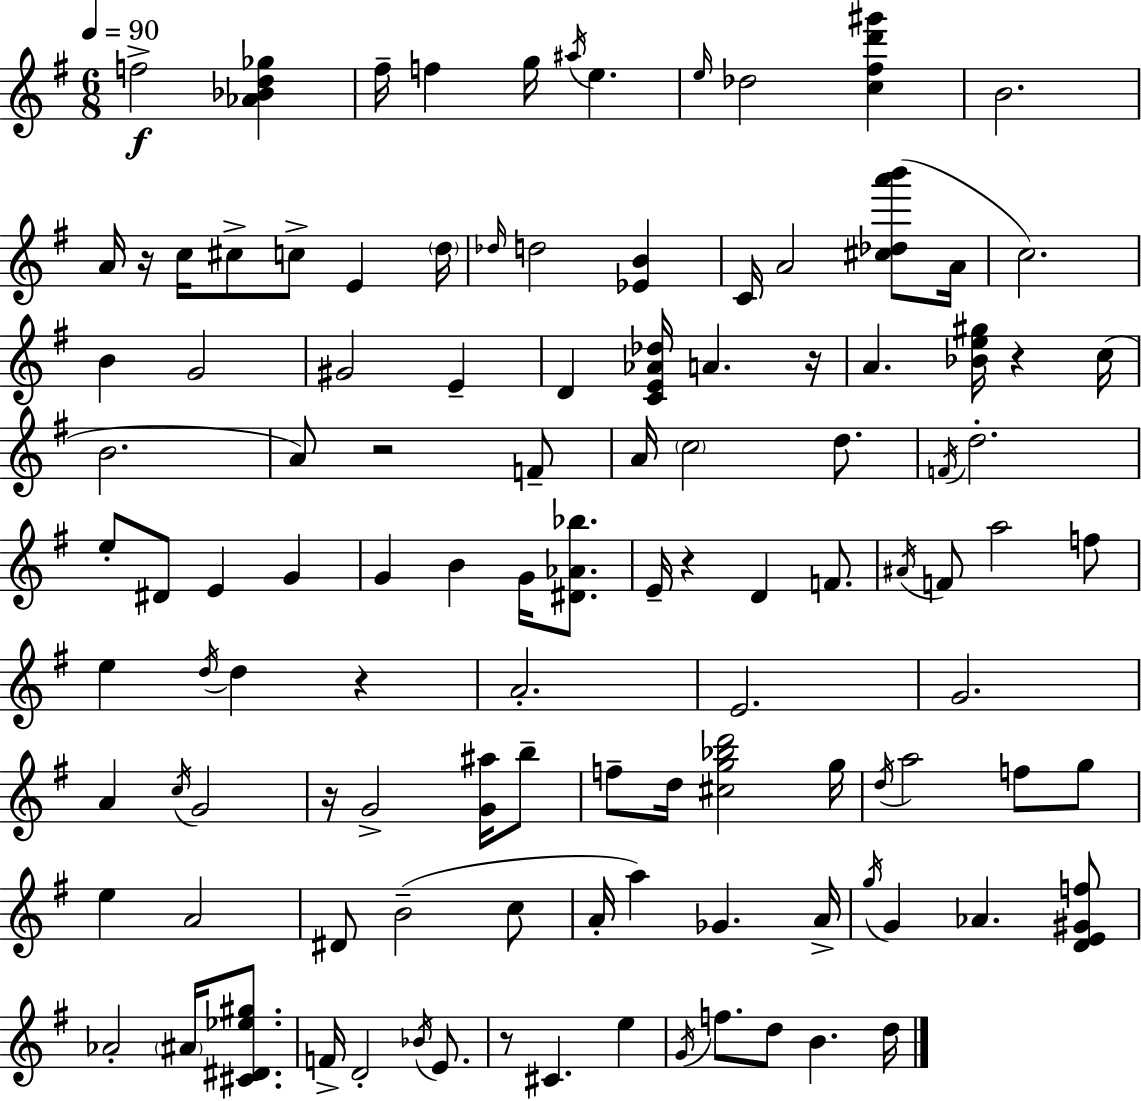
{
  \clef treble
  \numericTimeSignature
  \time 6/8
  \key e \minor
  \tempo 4 = 90
  f''2->\f <aes' bes' d'' ges''>4 | fis''16-- f''4 g''16 \acciaccatura { ais''16 } e''4. | \grace { e''16 } des''2 <c'' fis'' d''' gis'''>4 | b'2. | \break a'16 r16 c''16 cis''8-> c''8-> e'4 \parenthesize d''16 | \grace { des''16 } d''2 <ees' b'>4 | c'16 a'2 <cis'' des'' a''' b'''>8( a'16 | c''2.) | \break b'4 g'2 | gis'2 e'4-- | d'4 <c' e' aes' des''>16 a'4. r16 | a'4. <bes' e'' gis''>16 r4 c''16( | \break b'2. | a'8) r2 f'8-- | a'16 \parenthesize c''2 d''8. | \acciaccatura { f'16 } d''2.-. | \break e''8-. dis'8 e'4 g'4 | g'4 b'4 g'16 <dis' aes' bes''>8. | e'16-- r4 d'4 f'8. | \acciaccatura { ais'16 } f'8 a''2 f''8 | \break e''4 \acciaccatura { d''16 } d''4 r4 | a'2.-. | e'2. | g'2. | \break a'4 \acciaccatura { c''16 } g'2 | r16 g'2-> <g' ais''>16 b''8-- | f''8-- d''16 <cis'' g'' bes'' d'''>2 g''16 | \acciaccatura { d''16 } a''2 f''8 g''8 | \break e''4 a'2 | dis'8 b'2--( c''8 | a'16-. a''4) ges'4. a'16-> | \acciaccatura { g''16 } g'4 aes'4. <d' e' gis' f''>8 | \break aes'2-. \parenthesize ais'16 <cis' dis' ees'' gis''>8. | f'16-> d'2-. \acciaccatura { bes'16 } e'8. | r8 cis'4. e''4 | \acciaccatura { g'16 } f''8. d''8 b'4. d''16 | \break \bar "|."
}